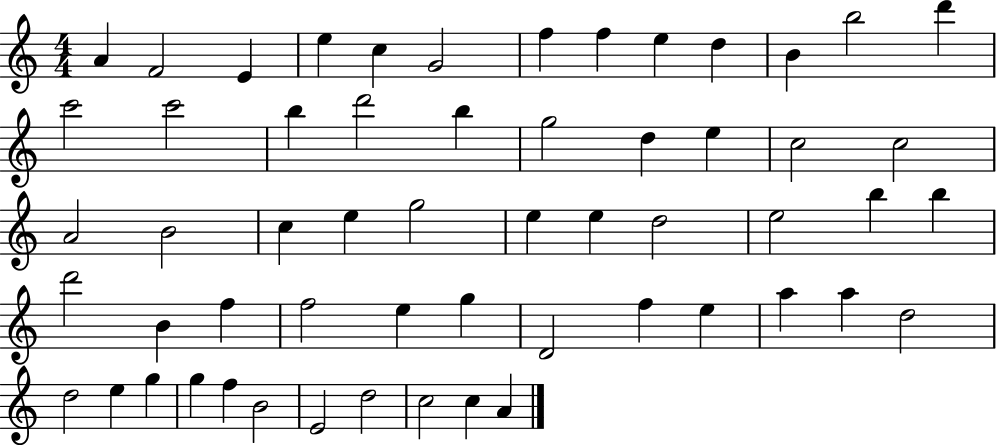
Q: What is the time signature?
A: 4/4